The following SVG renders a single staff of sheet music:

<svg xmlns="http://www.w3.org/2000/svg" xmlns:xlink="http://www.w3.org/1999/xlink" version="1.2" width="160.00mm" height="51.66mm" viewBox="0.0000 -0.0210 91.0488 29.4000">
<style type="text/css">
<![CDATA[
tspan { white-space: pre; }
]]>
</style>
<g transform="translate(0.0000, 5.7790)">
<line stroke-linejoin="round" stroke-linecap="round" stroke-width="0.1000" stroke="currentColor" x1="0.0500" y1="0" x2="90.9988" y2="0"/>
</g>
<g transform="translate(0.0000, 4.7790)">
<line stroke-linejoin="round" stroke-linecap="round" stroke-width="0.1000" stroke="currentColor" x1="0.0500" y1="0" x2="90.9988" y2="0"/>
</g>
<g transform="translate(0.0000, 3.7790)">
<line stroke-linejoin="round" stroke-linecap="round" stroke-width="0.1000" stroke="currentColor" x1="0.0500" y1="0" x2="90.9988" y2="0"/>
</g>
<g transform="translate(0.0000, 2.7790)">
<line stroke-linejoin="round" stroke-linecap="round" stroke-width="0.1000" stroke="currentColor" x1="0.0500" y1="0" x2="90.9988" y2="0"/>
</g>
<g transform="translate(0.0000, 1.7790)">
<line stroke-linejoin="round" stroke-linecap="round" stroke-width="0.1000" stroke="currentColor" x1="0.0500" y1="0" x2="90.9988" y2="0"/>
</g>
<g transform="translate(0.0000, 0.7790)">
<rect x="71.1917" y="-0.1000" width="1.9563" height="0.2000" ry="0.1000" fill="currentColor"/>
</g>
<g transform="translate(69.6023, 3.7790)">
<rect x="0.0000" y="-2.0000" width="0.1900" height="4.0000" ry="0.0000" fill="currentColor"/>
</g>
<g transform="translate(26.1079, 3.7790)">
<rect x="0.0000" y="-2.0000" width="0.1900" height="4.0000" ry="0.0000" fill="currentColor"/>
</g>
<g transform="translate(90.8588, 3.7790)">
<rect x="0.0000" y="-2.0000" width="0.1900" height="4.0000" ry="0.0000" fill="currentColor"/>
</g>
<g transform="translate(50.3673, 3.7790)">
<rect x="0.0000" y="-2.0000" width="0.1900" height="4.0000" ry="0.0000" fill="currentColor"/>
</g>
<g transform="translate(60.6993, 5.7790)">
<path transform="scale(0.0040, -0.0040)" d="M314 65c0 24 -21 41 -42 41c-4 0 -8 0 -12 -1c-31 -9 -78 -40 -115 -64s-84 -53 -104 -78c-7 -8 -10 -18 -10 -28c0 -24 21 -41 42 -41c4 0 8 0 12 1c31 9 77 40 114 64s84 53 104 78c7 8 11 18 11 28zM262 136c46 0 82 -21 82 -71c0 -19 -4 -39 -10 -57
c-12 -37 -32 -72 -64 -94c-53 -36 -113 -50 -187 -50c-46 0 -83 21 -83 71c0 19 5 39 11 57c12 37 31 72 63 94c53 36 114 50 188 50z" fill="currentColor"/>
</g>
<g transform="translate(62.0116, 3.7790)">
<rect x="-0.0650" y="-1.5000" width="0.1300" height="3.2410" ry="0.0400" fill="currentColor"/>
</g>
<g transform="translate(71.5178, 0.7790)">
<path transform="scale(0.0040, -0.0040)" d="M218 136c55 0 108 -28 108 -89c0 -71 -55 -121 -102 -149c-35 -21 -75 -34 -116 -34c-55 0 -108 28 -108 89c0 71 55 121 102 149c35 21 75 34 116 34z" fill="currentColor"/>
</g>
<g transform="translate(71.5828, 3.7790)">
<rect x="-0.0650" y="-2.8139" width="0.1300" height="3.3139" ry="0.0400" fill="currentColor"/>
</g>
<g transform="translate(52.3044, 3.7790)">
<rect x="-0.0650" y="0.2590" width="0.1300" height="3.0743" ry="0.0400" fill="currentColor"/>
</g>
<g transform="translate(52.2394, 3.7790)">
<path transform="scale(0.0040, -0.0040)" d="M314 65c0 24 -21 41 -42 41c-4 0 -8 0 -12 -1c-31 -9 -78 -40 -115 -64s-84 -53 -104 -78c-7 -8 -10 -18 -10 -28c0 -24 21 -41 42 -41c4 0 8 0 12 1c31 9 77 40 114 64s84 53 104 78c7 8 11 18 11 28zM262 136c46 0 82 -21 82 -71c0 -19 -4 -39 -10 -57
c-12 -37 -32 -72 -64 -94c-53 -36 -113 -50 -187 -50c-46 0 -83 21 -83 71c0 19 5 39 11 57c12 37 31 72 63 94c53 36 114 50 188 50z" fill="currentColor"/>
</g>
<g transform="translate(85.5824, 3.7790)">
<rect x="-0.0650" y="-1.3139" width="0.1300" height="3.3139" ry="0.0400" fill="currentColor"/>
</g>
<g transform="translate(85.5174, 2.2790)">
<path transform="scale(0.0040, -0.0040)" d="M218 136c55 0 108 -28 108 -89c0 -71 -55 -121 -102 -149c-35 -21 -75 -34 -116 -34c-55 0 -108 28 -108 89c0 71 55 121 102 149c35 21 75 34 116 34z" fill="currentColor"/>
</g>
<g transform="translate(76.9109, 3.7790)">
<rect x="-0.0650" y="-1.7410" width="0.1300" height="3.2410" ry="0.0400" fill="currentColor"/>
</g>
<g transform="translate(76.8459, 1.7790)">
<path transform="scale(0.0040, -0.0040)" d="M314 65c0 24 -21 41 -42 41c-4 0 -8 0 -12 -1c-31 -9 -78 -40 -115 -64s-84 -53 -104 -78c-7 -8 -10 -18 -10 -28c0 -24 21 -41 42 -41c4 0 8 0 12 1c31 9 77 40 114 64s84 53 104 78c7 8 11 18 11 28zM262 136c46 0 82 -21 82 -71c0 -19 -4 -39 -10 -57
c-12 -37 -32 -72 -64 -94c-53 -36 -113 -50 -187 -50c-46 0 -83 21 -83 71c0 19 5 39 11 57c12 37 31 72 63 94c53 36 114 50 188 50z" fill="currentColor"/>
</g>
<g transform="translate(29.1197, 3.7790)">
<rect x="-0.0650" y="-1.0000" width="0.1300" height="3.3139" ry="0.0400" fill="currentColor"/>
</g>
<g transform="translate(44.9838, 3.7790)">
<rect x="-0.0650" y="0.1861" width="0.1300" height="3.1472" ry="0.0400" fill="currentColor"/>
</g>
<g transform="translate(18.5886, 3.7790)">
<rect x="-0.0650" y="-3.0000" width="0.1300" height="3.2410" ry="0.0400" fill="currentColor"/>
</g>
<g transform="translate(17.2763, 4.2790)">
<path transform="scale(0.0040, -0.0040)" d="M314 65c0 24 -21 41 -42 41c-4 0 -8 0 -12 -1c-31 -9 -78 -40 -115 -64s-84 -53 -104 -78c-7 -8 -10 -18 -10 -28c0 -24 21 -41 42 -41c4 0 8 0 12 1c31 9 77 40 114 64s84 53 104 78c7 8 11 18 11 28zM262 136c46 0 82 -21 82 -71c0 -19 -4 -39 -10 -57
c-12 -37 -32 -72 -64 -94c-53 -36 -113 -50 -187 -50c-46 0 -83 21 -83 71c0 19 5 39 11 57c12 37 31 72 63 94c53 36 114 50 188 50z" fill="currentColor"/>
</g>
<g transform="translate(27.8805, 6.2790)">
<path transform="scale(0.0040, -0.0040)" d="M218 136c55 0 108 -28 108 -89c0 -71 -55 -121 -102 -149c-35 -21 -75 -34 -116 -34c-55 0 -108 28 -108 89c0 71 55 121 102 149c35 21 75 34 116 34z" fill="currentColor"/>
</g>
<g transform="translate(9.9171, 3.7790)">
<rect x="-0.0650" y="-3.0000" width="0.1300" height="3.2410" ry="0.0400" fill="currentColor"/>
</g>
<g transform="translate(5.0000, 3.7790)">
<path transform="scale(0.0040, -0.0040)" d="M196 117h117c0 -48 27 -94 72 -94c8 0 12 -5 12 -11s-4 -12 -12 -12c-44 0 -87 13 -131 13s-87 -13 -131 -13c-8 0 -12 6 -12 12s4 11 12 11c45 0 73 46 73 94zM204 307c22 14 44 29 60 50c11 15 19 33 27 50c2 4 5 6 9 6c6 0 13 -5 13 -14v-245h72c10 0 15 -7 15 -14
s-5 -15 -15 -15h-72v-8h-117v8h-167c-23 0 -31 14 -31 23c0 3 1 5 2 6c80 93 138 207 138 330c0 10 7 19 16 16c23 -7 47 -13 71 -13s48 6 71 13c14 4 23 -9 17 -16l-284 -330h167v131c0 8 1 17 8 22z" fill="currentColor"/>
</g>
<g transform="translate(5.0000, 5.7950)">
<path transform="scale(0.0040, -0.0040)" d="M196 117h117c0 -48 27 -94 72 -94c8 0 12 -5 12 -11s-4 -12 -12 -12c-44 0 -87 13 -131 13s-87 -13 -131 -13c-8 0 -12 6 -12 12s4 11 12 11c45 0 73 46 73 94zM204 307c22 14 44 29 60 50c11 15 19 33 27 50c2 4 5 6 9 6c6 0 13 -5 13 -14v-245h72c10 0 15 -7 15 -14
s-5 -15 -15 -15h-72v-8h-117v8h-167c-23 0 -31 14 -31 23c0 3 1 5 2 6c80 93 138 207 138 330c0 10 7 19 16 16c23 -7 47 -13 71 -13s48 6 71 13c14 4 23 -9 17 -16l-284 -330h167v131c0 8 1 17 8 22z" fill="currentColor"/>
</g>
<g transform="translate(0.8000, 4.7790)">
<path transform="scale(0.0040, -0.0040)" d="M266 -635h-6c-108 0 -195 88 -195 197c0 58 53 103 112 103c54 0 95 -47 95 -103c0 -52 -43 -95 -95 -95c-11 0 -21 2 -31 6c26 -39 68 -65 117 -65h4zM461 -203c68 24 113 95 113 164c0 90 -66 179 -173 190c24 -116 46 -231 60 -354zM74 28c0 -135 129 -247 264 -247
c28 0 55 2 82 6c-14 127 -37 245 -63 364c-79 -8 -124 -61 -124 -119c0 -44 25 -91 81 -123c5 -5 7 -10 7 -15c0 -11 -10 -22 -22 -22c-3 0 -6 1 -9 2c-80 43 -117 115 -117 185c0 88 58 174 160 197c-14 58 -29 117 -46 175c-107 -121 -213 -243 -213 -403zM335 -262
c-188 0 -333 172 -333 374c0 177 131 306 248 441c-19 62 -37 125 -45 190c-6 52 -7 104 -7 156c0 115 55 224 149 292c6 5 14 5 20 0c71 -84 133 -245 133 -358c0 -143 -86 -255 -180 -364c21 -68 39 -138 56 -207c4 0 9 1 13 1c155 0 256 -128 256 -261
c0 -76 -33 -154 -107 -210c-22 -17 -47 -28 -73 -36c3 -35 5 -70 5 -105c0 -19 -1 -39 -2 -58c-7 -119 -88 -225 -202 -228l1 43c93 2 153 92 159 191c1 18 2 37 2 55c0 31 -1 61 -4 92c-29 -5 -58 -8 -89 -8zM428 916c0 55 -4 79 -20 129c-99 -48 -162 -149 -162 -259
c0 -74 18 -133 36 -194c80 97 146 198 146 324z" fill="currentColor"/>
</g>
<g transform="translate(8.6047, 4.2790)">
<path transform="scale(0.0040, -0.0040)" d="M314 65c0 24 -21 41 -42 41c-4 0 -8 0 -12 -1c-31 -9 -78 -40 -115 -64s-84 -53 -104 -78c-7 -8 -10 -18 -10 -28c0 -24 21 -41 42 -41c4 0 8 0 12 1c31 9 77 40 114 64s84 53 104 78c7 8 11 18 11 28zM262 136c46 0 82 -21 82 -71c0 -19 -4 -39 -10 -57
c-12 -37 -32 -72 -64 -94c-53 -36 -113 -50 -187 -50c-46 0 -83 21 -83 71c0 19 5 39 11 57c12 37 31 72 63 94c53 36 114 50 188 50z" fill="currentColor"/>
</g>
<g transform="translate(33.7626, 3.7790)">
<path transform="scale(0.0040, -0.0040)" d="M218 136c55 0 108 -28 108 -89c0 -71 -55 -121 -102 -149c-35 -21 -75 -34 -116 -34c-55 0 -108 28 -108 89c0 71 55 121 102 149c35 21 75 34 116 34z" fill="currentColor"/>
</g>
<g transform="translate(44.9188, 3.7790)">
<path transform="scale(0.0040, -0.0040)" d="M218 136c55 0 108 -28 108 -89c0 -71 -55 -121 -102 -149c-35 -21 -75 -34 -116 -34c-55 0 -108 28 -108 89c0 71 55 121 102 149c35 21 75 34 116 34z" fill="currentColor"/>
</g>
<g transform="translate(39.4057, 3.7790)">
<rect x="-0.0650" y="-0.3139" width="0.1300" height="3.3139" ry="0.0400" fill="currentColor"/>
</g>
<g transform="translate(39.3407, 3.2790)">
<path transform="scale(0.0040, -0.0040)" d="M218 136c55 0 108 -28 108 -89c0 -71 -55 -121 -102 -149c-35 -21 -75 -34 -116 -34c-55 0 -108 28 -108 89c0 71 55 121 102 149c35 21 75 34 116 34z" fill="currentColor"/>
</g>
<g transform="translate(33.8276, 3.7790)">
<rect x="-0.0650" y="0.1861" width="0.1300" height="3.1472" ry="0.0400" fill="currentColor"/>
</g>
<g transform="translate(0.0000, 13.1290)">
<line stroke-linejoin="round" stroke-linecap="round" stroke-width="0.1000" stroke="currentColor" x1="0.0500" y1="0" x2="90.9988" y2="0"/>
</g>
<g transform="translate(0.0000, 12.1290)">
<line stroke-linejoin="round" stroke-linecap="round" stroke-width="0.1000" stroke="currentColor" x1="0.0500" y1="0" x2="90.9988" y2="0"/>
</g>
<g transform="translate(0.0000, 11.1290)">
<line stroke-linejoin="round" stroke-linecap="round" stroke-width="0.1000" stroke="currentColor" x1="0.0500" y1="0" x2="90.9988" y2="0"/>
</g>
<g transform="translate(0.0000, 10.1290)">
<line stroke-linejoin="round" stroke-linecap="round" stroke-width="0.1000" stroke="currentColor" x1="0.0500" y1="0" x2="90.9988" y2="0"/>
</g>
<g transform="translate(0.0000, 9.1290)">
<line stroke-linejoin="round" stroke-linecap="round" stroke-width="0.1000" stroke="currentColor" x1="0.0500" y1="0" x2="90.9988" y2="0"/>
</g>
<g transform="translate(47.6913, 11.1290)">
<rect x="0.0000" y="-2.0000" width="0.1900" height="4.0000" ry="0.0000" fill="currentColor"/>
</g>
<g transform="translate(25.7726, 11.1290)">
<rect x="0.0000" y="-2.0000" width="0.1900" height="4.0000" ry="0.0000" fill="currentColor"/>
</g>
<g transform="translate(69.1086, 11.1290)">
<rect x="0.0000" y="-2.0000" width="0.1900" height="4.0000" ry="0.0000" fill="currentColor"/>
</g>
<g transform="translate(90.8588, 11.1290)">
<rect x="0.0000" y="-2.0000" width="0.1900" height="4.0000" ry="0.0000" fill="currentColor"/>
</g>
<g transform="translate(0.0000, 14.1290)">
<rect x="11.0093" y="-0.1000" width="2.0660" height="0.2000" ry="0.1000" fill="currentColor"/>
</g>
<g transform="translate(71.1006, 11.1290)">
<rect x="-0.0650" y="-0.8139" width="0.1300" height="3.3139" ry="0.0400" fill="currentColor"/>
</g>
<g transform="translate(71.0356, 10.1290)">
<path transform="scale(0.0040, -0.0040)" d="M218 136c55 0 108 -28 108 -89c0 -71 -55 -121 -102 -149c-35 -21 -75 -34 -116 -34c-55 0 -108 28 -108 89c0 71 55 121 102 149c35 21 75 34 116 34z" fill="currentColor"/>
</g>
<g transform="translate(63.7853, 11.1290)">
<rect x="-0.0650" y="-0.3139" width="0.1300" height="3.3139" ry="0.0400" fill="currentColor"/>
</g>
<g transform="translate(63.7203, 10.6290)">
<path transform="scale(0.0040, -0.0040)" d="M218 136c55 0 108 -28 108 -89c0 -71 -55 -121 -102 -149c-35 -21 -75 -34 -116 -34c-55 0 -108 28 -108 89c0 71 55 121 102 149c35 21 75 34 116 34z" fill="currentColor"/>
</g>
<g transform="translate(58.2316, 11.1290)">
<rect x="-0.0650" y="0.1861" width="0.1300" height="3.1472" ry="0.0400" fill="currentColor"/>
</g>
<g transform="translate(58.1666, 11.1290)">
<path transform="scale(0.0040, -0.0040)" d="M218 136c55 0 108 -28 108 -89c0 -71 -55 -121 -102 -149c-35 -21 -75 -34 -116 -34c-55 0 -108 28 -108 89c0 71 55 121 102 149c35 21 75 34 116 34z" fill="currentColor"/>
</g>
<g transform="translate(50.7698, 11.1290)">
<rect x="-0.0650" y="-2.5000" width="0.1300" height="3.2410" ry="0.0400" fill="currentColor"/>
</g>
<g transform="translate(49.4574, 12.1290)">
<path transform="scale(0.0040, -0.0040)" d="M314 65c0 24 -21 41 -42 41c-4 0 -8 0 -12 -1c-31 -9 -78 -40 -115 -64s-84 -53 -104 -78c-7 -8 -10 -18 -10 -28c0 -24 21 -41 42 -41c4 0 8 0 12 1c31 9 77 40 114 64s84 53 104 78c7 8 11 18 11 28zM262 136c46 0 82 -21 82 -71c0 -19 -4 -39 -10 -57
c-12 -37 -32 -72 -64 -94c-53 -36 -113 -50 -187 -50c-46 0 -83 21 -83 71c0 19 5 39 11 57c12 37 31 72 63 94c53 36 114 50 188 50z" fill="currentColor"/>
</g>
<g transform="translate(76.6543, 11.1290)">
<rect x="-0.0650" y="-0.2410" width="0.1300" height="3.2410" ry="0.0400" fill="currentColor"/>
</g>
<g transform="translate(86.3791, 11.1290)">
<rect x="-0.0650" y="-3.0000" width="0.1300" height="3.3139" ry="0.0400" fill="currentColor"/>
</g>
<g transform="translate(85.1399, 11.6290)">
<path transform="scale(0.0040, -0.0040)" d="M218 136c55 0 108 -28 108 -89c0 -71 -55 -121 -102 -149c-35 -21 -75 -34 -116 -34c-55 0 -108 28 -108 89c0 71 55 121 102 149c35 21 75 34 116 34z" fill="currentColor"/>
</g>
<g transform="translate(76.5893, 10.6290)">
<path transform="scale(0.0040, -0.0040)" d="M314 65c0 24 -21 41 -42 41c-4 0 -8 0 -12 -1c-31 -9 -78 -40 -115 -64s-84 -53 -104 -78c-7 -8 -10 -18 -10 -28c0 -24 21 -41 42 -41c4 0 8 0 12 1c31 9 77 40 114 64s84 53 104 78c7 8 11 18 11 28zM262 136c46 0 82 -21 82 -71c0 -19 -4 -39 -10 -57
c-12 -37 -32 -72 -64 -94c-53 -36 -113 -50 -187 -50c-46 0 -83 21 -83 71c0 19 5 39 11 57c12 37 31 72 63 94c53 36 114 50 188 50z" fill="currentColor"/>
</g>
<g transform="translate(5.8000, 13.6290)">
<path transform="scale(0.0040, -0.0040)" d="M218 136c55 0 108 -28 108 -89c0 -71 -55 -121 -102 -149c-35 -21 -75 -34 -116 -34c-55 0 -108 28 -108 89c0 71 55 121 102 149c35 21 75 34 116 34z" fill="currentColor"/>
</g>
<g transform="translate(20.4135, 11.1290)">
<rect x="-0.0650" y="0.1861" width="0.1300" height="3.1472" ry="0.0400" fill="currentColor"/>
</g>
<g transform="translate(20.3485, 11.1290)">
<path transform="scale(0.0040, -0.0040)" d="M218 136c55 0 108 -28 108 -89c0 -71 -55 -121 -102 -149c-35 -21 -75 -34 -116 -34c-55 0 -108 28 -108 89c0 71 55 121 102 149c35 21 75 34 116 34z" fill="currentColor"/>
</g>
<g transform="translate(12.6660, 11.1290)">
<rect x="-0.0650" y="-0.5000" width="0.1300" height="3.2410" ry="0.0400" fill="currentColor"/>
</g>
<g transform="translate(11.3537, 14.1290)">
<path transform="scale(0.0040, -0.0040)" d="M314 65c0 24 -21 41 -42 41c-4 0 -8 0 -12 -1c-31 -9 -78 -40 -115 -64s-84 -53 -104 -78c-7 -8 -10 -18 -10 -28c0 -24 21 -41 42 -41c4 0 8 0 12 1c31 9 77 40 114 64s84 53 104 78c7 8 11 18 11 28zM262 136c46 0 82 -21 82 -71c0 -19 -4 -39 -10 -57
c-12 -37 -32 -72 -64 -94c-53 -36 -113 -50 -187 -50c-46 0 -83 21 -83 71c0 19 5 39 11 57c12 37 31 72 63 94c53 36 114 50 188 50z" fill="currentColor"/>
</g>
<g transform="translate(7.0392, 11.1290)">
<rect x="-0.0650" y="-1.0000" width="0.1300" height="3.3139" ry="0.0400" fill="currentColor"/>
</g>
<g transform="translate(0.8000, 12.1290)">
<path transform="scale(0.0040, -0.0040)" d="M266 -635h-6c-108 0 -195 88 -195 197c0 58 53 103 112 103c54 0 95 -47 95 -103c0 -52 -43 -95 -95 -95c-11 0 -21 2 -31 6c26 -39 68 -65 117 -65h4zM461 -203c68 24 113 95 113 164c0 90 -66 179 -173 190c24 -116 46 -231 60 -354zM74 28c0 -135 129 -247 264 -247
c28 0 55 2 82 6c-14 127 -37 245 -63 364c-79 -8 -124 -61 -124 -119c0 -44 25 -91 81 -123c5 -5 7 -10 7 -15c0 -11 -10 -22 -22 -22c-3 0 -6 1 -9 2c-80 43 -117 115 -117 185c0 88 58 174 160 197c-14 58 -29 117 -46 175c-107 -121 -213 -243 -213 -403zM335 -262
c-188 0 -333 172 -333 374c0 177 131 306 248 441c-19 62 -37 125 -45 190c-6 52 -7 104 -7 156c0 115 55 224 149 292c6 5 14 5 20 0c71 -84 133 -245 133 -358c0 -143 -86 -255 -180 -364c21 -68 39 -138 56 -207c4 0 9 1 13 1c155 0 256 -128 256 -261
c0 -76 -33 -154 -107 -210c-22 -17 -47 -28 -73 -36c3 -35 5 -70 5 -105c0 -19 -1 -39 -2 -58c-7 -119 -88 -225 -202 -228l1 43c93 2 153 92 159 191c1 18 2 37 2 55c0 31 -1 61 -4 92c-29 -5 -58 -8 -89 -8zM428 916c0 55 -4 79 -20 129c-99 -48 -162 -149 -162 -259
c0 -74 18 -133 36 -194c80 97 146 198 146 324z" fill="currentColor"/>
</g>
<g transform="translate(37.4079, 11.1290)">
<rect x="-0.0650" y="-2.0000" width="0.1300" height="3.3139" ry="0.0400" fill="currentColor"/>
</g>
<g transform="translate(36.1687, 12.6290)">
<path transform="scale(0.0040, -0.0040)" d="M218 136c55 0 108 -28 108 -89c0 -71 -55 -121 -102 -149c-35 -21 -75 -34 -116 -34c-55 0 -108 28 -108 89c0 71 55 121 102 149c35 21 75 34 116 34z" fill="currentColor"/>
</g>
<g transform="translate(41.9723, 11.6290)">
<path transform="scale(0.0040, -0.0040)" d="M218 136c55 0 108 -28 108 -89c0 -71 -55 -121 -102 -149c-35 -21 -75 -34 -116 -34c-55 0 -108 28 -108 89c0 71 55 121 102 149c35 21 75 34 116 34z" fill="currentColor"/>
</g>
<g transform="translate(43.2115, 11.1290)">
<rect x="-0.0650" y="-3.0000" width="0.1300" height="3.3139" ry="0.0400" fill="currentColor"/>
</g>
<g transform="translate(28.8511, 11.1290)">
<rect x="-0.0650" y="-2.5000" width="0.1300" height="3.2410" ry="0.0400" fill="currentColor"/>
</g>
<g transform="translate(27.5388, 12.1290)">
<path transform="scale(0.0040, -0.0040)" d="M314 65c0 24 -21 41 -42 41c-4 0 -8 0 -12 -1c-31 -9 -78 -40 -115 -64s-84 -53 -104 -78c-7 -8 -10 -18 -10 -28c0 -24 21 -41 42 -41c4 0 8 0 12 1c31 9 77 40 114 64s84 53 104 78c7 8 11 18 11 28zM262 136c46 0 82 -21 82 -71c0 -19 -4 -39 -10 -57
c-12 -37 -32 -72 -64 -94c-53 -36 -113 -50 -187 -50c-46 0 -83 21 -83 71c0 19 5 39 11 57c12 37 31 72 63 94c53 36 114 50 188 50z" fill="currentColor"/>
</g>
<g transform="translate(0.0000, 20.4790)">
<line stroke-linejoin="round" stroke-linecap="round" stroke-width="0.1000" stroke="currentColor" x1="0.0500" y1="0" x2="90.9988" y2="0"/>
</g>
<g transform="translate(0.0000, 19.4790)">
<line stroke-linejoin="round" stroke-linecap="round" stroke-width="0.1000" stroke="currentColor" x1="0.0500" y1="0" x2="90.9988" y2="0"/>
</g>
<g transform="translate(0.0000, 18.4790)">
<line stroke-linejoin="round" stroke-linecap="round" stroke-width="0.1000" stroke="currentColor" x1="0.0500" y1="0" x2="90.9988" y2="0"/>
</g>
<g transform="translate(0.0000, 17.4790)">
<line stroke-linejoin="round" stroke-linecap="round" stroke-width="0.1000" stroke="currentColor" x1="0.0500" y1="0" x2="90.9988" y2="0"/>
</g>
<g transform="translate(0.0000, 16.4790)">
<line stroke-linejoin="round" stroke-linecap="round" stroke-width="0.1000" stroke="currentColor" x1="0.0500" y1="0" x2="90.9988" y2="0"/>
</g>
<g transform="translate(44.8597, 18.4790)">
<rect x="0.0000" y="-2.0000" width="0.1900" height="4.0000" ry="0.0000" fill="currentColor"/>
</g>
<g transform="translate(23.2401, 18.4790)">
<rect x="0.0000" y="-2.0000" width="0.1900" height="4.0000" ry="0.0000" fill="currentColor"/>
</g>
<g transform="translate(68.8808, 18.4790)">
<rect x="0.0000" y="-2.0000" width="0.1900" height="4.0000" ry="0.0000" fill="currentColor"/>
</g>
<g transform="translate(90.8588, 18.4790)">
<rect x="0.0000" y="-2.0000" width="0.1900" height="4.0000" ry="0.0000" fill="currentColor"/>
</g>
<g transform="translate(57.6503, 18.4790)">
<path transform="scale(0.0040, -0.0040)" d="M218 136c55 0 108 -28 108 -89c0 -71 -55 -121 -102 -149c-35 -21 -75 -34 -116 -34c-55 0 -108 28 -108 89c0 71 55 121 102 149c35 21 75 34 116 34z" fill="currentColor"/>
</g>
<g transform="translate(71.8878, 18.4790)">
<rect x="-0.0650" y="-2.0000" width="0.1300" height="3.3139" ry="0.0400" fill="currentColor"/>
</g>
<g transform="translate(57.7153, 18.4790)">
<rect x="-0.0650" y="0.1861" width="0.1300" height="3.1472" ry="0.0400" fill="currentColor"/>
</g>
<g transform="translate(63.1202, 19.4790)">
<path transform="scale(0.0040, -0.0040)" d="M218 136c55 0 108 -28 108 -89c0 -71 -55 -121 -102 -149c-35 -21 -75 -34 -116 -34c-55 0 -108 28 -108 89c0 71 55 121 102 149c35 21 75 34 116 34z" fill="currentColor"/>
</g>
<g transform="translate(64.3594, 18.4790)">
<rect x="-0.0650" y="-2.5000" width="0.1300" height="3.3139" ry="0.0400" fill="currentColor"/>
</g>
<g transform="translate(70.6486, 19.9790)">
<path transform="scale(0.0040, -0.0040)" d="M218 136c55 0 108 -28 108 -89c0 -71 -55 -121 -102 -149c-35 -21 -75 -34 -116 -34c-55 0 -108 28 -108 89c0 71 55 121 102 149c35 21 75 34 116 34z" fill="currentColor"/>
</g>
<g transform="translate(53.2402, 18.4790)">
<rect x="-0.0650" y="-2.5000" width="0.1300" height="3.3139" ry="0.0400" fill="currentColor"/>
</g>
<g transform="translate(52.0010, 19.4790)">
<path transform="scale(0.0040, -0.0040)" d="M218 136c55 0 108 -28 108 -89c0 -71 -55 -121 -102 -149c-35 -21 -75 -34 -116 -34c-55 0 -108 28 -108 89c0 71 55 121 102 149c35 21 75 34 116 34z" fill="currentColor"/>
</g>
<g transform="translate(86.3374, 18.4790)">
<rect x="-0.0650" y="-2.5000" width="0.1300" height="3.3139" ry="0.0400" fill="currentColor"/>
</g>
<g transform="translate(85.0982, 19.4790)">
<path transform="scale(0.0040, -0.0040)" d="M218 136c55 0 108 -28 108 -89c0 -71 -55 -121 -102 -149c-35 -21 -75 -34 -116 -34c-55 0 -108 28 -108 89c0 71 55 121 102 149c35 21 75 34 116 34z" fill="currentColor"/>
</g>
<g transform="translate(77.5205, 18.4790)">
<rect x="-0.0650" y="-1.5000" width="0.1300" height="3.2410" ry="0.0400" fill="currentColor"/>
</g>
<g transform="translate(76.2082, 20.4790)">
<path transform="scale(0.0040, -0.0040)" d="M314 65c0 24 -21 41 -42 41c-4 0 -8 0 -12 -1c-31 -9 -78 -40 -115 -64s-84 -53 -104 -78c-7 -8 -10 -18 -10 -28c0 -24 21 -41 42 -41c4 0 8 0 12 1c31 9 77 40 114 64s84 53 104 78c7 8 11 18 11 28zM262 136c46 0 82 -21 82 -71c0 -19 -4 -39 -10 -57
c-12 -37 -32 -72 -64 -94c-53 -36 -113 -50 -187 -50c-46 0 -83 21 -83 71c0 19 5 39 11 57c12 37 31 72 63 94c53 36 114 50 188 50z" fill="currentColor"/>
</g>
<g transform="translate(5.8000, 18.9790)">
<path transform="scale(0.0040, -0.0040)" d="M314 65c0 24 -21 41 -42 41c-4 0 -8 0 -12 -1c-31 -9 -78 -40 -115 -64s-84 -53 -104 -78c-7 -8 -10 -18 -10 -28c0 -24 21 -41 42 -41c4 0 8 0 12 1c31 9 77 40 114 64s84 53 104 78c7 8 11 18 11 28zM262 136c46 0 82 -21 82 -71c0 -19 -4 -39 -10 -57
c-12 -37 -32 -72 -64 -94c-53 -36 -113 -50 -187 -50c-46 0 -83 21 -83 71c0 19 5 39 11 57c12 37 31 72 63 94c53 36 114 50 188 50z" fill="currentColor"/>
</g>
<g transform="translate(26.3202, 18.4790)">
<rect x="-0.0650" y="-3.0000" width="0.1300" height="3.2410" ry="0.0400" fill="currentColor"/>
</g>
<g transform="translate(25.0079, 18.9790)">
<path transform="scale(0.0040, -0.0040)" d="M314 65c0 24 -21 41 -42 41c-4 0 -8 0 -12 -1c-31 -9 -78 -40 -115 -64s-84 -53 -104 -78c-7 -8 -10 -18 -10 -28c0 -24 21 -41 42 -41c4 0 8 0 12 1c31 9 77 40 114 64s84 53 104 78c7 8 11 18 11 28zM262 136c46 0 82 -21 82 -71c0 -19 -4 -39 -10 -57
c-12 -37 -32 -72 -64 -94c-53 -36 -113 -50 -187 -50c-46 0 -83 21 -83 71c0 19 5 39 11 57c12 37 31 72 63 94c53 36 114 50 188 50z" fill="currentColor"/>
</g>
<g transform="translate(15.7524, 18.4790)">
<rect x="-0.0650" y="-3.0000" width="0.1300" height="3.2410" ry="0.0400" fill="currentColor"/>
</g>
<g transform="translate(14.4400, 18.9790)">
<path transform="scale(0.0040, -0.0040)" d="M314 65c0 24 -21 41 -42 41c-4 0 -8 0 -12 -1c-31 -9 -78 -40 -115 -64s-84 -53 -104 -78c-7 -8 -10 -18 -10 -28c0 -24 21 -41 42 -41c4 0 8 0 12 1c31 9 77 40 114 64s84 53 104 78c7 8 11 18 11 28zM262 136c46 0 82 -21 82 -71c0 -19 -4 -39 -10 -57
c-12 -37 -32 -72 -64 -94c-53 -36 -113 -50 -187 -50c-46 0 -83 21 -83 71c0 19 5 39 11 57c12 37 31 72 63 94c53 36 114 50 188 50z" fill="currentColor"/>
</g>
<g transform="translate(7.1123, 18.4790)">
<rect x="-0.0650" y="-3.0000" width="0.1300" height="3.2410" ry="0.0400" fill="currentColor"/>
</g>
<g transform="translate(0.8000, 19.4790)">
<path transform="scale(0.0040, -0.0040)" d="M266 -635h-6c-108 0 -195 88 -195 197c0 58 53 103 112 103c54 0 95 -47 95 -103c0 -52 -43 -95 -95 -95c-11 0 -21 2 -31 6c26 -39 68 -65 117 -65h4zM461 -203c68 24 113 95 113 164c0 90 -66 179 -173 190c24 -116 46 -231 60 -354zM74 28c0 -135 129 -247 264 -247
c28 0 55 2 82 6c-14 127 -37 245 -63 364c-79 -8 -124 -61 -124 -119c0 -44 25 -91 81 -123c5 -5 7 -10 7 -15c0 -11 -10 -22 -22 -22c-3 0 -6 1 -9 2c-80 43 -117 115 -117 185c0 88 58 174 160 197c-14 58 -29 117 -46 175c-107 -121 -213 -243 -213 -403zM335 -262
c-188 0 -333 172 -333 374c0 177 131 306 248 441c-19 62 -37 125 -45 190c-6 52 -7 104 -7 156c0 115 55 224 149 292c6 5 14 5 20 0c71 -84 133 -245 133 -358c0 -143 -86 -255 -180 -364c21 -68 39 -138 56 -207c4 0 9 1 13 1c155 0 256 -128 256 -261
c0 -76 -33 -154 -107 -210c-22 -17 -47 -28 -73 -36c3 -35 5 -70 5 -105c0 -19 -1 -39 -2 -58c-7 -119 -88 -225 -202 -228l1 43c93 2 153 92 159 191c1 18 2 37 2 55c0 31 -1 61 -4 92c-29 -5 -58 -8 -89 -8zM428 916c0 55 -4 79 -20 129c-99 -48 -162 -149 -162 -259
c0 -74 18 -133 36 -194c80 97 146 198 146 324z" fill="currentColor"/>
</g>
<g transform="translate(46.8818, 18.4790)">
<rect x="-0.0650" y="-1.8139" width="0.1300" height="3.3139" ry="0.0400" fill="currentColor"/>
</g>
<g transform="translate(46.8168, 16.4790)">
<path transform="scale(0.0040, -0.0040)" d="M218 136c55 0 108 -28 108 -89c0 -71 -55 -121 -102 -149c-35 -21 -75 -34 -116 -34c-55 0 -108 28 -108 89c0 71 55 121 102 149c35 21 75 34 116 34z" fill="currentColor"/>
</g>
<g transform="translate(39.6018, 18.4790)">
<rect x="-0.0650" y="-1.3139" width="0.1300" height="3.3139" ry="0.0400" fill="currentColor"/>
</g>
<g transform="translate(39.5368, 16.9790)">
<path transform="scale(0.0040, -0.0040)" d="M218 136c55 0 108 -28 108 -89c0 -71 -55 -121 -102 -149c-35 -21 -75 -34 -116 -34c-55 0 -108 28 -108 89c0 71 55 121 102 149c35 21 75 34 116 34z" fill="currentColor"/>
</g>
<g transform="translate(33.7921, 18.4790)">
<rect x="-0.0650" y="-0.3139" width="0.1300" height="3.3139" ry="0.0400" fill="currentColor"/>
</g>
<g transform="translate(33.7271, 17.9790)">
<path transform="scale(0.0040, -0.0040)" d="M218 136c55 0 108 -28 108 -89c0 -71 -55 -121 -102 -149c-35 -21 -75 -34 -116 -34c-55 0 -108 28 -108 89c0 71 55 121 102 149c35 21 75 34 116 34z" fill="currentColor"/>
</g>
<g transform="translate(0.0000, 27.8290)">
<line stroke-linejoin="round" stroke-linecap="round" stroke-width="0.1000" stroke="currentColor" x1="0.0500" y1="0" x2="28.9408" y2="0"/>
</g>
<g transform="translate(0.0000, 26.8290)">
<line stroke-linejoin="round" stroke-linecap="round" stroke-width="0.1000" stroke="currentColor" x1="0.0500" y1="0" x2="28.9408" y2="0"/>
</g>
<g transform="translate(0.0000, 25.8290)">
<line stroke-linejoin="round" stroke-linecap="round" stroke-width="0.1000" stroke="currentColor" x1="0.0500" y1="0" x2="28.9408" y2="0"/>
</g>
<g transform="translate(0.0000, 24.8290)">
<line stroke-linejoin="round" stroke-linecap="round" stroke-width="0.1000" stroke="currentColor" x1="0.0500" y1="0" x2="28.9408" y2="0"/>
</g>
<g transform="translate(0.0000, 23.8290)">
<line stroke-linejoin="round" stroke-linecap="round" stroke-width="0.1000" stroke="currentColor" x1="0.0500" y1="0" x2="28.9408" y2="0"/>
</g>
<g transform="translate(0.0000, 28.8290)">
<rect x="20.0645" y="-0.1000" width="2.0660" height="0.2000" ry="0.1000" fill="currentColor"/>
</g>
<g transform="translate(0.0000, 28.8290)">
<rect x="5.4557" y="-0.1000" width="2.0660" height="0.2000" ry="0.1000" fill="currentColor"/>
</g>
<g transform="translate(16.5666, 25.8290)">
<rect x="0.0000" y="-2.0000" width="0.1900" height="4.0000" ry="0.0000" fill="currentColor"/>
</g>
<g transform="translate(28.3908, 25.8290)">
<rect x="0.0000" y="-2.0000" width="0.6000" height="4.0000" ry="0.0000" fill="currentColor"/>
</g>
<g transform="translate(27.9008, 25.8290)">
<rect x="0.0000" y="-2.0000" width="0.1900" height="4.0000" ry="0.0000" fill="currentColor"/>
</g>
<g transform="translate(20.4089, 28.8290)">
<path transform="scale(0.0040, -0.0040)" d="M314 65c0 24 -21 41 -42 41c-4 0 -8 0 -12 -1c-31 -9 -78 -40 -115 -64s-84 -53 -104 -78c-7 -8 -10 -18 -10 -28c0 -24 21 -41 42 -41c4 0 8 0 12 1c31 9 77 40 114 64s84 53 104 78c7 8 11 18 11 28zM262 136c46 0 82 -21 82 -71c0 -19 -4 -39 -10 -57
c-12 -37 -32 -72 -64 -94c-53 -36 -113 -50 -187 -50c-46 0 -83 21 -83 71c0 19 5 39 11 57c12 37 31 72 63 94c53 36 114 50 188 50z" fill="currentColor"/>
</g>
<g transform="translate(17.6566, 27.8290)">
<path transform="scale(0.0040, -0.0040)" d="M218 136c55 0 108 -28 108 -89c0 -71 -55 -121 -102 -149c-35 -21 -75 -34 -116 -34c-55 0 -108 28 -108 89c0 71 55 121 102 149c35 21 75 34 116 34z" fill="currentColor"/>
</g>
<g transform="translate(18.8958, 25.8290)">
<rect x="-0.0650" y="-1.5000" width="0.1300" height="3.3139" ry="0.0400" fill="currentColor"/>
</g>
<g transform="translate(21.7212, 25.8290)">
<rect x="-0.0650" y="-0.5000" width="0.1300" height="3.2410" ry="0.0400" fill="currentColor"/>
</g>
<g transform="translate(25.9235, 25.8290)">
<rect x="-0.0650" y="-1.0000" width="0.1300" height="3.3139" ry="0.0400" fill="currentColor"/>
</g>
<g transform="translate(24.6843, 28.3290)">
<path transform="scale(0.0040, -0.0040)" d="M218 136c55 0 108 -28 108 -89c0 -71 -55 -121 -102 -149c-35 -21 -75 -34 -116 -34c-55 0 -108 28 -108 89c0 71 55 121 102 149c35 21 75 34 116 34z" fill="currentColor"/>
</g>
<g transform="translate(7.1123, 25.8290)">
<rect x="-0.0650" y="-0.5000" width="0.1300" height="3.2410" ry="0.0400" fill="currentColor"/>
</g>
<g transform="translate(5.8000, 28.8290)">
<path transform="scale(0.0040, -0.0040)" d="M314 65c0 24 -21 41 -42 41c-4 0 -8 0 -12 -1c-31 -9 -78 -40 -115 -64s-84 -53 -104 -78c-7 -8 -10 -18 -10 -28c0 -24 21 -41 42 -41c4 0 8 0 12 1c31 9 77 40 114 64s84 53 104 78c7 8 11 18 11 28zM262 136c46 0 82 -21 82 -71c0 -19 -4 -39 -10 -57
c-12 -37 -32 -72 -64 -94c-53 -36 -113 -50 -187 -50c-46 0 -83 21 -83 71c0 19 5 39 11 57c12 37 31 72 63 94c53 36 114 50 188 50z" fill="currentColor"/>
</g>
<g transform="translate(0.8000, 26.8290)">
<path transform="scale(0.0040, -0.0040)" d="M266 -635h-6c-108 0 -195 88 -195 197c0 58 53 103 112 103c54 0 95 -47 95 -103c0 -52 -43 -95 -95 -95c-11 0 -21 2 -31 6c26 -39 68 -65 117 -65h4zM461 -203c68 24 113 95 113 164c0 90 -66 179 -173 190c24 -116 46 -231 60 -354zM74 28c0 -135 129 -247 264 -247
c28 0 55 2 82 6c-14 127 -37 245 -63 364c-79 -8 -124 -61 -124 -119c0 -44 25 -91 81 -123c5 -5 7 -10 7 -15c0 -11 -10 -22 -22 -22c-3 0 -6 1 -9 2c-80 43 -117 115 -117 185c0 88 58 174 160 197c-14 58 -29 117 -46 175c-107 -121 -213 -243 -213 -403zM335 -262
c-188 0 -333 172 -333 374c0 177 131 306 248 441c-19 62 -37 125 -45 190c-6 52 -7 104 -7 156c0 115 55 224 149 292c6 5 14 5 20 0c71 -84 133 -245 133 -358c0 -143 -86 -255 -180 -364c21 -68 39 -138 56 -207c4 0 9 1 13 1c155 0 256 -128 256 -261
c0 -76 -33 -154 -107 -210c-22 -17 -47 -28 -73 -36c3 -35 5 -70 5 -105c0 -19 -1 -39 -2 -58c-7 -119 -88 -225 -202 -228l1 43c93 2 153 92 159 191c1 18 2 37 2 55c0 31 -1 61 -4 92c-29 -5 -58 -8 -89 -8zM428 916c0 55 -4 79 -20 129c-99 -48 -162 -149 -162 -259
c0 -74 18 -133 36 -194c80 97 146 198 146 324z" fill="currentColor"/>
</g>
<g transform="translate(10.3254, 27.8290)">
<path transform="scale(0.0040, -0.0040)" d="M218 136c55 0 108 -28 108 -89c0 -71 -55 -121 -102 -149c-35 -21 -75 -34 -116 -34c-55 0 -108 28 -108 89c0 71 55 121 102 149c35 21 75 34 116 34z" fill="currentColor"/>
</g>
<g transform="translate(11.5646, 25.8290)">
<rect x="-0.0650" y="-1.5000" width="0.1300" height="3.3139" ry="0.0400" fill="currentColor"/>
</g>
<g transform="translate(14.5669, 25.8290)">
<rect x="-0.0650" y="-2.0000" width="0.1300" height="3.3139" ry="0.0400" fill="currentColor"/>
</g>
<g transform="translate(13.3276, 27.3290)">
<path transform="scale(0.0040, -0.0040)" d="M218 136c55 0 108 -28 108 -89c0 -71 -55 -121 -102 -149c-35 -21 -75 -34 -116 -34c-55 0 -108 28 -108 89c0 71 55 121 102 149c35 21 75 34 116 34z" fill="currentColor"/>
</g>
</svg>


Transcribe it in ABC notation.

X:1
T:
M:4/4
L:1/8
K:C
A4 A4 | D2 B2 c2 B2 | B4 E4 | a2 f4 e2 |
D2 C4 B2 | G4 F2 A2 | G4 B2 c2 | d2 c4 A2 |
A4 A4 | A4 c2 e2 | f2 G2 B2 G2 | F2 E4 G2 |
C4 E2 F2 | E2 C4 D2 |]